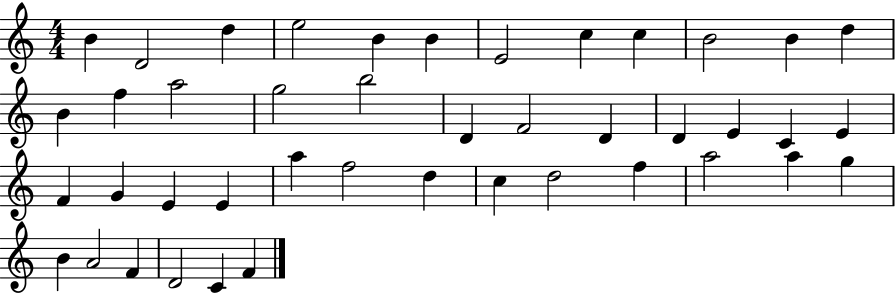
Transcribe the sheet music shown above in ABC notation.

X:1
T:
M:4/4
L:1/8
K:C
B2 D4 d2 | e4 B2 B2 | E4 c2 c2 | B4 B2 d2 |
B2 f2 a4 | g4 b4 | D2 F4 D2 | D2 E2 C2 E2 |
F2 G2 E2 E2 | a2 f4 d2 | c2 d4 f2 | a4 a2 g2 |
B2 A4 F2 | D4 C2 F2 |]